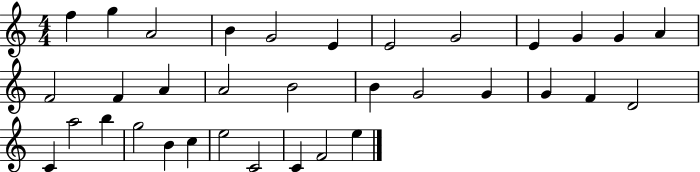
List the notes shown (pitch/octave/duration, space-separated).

F5/q G5/q A4/h B4/q G4/h E4/q E4/h G4/h E4/q G4/q G4/q A4/q F4/h F4/q A4/q A4/h B4/h B4/q G4/h G4/q G4/q F4/q D4/h C4/q A5/h B5/q G5/h B4/q C5/q E5/h C4/h C4/q F4/h E5/q